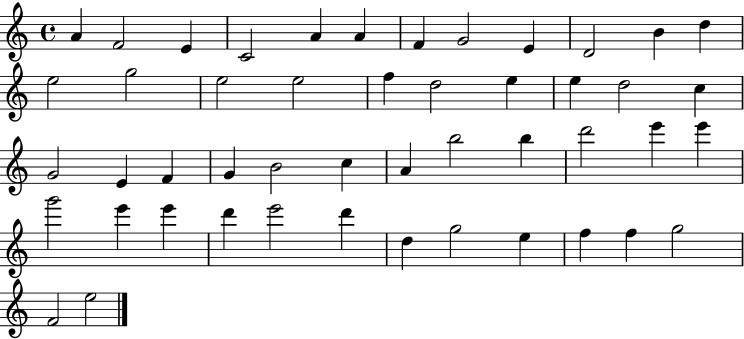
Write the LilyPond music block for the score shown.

{
  \clef treble
  \time 4/4
  \defaultTimeSignature
  \key c \major
  a'4 f'2 e'4 | c'2 a'4 a'4 | f'4 g'2 e'4 | d'2 b'4 d''4 | \break e''2 g''2 | e''2 e''2 | f''4 d''2 e''4 | e''4 d''2 c''4 | \break g'2 e'4 f'4 | g'4 b'2 c''4 | a'4 b''2 b''4 | d'''2 e'''4 e'''4 | \break g'''2 e'''4 e'''4 | d'''4 e'''2 d'''4 | d''4 g''2 e''4 | f''4 f''4 g''2 | \break f'2 e''2 | \bar "|."
}